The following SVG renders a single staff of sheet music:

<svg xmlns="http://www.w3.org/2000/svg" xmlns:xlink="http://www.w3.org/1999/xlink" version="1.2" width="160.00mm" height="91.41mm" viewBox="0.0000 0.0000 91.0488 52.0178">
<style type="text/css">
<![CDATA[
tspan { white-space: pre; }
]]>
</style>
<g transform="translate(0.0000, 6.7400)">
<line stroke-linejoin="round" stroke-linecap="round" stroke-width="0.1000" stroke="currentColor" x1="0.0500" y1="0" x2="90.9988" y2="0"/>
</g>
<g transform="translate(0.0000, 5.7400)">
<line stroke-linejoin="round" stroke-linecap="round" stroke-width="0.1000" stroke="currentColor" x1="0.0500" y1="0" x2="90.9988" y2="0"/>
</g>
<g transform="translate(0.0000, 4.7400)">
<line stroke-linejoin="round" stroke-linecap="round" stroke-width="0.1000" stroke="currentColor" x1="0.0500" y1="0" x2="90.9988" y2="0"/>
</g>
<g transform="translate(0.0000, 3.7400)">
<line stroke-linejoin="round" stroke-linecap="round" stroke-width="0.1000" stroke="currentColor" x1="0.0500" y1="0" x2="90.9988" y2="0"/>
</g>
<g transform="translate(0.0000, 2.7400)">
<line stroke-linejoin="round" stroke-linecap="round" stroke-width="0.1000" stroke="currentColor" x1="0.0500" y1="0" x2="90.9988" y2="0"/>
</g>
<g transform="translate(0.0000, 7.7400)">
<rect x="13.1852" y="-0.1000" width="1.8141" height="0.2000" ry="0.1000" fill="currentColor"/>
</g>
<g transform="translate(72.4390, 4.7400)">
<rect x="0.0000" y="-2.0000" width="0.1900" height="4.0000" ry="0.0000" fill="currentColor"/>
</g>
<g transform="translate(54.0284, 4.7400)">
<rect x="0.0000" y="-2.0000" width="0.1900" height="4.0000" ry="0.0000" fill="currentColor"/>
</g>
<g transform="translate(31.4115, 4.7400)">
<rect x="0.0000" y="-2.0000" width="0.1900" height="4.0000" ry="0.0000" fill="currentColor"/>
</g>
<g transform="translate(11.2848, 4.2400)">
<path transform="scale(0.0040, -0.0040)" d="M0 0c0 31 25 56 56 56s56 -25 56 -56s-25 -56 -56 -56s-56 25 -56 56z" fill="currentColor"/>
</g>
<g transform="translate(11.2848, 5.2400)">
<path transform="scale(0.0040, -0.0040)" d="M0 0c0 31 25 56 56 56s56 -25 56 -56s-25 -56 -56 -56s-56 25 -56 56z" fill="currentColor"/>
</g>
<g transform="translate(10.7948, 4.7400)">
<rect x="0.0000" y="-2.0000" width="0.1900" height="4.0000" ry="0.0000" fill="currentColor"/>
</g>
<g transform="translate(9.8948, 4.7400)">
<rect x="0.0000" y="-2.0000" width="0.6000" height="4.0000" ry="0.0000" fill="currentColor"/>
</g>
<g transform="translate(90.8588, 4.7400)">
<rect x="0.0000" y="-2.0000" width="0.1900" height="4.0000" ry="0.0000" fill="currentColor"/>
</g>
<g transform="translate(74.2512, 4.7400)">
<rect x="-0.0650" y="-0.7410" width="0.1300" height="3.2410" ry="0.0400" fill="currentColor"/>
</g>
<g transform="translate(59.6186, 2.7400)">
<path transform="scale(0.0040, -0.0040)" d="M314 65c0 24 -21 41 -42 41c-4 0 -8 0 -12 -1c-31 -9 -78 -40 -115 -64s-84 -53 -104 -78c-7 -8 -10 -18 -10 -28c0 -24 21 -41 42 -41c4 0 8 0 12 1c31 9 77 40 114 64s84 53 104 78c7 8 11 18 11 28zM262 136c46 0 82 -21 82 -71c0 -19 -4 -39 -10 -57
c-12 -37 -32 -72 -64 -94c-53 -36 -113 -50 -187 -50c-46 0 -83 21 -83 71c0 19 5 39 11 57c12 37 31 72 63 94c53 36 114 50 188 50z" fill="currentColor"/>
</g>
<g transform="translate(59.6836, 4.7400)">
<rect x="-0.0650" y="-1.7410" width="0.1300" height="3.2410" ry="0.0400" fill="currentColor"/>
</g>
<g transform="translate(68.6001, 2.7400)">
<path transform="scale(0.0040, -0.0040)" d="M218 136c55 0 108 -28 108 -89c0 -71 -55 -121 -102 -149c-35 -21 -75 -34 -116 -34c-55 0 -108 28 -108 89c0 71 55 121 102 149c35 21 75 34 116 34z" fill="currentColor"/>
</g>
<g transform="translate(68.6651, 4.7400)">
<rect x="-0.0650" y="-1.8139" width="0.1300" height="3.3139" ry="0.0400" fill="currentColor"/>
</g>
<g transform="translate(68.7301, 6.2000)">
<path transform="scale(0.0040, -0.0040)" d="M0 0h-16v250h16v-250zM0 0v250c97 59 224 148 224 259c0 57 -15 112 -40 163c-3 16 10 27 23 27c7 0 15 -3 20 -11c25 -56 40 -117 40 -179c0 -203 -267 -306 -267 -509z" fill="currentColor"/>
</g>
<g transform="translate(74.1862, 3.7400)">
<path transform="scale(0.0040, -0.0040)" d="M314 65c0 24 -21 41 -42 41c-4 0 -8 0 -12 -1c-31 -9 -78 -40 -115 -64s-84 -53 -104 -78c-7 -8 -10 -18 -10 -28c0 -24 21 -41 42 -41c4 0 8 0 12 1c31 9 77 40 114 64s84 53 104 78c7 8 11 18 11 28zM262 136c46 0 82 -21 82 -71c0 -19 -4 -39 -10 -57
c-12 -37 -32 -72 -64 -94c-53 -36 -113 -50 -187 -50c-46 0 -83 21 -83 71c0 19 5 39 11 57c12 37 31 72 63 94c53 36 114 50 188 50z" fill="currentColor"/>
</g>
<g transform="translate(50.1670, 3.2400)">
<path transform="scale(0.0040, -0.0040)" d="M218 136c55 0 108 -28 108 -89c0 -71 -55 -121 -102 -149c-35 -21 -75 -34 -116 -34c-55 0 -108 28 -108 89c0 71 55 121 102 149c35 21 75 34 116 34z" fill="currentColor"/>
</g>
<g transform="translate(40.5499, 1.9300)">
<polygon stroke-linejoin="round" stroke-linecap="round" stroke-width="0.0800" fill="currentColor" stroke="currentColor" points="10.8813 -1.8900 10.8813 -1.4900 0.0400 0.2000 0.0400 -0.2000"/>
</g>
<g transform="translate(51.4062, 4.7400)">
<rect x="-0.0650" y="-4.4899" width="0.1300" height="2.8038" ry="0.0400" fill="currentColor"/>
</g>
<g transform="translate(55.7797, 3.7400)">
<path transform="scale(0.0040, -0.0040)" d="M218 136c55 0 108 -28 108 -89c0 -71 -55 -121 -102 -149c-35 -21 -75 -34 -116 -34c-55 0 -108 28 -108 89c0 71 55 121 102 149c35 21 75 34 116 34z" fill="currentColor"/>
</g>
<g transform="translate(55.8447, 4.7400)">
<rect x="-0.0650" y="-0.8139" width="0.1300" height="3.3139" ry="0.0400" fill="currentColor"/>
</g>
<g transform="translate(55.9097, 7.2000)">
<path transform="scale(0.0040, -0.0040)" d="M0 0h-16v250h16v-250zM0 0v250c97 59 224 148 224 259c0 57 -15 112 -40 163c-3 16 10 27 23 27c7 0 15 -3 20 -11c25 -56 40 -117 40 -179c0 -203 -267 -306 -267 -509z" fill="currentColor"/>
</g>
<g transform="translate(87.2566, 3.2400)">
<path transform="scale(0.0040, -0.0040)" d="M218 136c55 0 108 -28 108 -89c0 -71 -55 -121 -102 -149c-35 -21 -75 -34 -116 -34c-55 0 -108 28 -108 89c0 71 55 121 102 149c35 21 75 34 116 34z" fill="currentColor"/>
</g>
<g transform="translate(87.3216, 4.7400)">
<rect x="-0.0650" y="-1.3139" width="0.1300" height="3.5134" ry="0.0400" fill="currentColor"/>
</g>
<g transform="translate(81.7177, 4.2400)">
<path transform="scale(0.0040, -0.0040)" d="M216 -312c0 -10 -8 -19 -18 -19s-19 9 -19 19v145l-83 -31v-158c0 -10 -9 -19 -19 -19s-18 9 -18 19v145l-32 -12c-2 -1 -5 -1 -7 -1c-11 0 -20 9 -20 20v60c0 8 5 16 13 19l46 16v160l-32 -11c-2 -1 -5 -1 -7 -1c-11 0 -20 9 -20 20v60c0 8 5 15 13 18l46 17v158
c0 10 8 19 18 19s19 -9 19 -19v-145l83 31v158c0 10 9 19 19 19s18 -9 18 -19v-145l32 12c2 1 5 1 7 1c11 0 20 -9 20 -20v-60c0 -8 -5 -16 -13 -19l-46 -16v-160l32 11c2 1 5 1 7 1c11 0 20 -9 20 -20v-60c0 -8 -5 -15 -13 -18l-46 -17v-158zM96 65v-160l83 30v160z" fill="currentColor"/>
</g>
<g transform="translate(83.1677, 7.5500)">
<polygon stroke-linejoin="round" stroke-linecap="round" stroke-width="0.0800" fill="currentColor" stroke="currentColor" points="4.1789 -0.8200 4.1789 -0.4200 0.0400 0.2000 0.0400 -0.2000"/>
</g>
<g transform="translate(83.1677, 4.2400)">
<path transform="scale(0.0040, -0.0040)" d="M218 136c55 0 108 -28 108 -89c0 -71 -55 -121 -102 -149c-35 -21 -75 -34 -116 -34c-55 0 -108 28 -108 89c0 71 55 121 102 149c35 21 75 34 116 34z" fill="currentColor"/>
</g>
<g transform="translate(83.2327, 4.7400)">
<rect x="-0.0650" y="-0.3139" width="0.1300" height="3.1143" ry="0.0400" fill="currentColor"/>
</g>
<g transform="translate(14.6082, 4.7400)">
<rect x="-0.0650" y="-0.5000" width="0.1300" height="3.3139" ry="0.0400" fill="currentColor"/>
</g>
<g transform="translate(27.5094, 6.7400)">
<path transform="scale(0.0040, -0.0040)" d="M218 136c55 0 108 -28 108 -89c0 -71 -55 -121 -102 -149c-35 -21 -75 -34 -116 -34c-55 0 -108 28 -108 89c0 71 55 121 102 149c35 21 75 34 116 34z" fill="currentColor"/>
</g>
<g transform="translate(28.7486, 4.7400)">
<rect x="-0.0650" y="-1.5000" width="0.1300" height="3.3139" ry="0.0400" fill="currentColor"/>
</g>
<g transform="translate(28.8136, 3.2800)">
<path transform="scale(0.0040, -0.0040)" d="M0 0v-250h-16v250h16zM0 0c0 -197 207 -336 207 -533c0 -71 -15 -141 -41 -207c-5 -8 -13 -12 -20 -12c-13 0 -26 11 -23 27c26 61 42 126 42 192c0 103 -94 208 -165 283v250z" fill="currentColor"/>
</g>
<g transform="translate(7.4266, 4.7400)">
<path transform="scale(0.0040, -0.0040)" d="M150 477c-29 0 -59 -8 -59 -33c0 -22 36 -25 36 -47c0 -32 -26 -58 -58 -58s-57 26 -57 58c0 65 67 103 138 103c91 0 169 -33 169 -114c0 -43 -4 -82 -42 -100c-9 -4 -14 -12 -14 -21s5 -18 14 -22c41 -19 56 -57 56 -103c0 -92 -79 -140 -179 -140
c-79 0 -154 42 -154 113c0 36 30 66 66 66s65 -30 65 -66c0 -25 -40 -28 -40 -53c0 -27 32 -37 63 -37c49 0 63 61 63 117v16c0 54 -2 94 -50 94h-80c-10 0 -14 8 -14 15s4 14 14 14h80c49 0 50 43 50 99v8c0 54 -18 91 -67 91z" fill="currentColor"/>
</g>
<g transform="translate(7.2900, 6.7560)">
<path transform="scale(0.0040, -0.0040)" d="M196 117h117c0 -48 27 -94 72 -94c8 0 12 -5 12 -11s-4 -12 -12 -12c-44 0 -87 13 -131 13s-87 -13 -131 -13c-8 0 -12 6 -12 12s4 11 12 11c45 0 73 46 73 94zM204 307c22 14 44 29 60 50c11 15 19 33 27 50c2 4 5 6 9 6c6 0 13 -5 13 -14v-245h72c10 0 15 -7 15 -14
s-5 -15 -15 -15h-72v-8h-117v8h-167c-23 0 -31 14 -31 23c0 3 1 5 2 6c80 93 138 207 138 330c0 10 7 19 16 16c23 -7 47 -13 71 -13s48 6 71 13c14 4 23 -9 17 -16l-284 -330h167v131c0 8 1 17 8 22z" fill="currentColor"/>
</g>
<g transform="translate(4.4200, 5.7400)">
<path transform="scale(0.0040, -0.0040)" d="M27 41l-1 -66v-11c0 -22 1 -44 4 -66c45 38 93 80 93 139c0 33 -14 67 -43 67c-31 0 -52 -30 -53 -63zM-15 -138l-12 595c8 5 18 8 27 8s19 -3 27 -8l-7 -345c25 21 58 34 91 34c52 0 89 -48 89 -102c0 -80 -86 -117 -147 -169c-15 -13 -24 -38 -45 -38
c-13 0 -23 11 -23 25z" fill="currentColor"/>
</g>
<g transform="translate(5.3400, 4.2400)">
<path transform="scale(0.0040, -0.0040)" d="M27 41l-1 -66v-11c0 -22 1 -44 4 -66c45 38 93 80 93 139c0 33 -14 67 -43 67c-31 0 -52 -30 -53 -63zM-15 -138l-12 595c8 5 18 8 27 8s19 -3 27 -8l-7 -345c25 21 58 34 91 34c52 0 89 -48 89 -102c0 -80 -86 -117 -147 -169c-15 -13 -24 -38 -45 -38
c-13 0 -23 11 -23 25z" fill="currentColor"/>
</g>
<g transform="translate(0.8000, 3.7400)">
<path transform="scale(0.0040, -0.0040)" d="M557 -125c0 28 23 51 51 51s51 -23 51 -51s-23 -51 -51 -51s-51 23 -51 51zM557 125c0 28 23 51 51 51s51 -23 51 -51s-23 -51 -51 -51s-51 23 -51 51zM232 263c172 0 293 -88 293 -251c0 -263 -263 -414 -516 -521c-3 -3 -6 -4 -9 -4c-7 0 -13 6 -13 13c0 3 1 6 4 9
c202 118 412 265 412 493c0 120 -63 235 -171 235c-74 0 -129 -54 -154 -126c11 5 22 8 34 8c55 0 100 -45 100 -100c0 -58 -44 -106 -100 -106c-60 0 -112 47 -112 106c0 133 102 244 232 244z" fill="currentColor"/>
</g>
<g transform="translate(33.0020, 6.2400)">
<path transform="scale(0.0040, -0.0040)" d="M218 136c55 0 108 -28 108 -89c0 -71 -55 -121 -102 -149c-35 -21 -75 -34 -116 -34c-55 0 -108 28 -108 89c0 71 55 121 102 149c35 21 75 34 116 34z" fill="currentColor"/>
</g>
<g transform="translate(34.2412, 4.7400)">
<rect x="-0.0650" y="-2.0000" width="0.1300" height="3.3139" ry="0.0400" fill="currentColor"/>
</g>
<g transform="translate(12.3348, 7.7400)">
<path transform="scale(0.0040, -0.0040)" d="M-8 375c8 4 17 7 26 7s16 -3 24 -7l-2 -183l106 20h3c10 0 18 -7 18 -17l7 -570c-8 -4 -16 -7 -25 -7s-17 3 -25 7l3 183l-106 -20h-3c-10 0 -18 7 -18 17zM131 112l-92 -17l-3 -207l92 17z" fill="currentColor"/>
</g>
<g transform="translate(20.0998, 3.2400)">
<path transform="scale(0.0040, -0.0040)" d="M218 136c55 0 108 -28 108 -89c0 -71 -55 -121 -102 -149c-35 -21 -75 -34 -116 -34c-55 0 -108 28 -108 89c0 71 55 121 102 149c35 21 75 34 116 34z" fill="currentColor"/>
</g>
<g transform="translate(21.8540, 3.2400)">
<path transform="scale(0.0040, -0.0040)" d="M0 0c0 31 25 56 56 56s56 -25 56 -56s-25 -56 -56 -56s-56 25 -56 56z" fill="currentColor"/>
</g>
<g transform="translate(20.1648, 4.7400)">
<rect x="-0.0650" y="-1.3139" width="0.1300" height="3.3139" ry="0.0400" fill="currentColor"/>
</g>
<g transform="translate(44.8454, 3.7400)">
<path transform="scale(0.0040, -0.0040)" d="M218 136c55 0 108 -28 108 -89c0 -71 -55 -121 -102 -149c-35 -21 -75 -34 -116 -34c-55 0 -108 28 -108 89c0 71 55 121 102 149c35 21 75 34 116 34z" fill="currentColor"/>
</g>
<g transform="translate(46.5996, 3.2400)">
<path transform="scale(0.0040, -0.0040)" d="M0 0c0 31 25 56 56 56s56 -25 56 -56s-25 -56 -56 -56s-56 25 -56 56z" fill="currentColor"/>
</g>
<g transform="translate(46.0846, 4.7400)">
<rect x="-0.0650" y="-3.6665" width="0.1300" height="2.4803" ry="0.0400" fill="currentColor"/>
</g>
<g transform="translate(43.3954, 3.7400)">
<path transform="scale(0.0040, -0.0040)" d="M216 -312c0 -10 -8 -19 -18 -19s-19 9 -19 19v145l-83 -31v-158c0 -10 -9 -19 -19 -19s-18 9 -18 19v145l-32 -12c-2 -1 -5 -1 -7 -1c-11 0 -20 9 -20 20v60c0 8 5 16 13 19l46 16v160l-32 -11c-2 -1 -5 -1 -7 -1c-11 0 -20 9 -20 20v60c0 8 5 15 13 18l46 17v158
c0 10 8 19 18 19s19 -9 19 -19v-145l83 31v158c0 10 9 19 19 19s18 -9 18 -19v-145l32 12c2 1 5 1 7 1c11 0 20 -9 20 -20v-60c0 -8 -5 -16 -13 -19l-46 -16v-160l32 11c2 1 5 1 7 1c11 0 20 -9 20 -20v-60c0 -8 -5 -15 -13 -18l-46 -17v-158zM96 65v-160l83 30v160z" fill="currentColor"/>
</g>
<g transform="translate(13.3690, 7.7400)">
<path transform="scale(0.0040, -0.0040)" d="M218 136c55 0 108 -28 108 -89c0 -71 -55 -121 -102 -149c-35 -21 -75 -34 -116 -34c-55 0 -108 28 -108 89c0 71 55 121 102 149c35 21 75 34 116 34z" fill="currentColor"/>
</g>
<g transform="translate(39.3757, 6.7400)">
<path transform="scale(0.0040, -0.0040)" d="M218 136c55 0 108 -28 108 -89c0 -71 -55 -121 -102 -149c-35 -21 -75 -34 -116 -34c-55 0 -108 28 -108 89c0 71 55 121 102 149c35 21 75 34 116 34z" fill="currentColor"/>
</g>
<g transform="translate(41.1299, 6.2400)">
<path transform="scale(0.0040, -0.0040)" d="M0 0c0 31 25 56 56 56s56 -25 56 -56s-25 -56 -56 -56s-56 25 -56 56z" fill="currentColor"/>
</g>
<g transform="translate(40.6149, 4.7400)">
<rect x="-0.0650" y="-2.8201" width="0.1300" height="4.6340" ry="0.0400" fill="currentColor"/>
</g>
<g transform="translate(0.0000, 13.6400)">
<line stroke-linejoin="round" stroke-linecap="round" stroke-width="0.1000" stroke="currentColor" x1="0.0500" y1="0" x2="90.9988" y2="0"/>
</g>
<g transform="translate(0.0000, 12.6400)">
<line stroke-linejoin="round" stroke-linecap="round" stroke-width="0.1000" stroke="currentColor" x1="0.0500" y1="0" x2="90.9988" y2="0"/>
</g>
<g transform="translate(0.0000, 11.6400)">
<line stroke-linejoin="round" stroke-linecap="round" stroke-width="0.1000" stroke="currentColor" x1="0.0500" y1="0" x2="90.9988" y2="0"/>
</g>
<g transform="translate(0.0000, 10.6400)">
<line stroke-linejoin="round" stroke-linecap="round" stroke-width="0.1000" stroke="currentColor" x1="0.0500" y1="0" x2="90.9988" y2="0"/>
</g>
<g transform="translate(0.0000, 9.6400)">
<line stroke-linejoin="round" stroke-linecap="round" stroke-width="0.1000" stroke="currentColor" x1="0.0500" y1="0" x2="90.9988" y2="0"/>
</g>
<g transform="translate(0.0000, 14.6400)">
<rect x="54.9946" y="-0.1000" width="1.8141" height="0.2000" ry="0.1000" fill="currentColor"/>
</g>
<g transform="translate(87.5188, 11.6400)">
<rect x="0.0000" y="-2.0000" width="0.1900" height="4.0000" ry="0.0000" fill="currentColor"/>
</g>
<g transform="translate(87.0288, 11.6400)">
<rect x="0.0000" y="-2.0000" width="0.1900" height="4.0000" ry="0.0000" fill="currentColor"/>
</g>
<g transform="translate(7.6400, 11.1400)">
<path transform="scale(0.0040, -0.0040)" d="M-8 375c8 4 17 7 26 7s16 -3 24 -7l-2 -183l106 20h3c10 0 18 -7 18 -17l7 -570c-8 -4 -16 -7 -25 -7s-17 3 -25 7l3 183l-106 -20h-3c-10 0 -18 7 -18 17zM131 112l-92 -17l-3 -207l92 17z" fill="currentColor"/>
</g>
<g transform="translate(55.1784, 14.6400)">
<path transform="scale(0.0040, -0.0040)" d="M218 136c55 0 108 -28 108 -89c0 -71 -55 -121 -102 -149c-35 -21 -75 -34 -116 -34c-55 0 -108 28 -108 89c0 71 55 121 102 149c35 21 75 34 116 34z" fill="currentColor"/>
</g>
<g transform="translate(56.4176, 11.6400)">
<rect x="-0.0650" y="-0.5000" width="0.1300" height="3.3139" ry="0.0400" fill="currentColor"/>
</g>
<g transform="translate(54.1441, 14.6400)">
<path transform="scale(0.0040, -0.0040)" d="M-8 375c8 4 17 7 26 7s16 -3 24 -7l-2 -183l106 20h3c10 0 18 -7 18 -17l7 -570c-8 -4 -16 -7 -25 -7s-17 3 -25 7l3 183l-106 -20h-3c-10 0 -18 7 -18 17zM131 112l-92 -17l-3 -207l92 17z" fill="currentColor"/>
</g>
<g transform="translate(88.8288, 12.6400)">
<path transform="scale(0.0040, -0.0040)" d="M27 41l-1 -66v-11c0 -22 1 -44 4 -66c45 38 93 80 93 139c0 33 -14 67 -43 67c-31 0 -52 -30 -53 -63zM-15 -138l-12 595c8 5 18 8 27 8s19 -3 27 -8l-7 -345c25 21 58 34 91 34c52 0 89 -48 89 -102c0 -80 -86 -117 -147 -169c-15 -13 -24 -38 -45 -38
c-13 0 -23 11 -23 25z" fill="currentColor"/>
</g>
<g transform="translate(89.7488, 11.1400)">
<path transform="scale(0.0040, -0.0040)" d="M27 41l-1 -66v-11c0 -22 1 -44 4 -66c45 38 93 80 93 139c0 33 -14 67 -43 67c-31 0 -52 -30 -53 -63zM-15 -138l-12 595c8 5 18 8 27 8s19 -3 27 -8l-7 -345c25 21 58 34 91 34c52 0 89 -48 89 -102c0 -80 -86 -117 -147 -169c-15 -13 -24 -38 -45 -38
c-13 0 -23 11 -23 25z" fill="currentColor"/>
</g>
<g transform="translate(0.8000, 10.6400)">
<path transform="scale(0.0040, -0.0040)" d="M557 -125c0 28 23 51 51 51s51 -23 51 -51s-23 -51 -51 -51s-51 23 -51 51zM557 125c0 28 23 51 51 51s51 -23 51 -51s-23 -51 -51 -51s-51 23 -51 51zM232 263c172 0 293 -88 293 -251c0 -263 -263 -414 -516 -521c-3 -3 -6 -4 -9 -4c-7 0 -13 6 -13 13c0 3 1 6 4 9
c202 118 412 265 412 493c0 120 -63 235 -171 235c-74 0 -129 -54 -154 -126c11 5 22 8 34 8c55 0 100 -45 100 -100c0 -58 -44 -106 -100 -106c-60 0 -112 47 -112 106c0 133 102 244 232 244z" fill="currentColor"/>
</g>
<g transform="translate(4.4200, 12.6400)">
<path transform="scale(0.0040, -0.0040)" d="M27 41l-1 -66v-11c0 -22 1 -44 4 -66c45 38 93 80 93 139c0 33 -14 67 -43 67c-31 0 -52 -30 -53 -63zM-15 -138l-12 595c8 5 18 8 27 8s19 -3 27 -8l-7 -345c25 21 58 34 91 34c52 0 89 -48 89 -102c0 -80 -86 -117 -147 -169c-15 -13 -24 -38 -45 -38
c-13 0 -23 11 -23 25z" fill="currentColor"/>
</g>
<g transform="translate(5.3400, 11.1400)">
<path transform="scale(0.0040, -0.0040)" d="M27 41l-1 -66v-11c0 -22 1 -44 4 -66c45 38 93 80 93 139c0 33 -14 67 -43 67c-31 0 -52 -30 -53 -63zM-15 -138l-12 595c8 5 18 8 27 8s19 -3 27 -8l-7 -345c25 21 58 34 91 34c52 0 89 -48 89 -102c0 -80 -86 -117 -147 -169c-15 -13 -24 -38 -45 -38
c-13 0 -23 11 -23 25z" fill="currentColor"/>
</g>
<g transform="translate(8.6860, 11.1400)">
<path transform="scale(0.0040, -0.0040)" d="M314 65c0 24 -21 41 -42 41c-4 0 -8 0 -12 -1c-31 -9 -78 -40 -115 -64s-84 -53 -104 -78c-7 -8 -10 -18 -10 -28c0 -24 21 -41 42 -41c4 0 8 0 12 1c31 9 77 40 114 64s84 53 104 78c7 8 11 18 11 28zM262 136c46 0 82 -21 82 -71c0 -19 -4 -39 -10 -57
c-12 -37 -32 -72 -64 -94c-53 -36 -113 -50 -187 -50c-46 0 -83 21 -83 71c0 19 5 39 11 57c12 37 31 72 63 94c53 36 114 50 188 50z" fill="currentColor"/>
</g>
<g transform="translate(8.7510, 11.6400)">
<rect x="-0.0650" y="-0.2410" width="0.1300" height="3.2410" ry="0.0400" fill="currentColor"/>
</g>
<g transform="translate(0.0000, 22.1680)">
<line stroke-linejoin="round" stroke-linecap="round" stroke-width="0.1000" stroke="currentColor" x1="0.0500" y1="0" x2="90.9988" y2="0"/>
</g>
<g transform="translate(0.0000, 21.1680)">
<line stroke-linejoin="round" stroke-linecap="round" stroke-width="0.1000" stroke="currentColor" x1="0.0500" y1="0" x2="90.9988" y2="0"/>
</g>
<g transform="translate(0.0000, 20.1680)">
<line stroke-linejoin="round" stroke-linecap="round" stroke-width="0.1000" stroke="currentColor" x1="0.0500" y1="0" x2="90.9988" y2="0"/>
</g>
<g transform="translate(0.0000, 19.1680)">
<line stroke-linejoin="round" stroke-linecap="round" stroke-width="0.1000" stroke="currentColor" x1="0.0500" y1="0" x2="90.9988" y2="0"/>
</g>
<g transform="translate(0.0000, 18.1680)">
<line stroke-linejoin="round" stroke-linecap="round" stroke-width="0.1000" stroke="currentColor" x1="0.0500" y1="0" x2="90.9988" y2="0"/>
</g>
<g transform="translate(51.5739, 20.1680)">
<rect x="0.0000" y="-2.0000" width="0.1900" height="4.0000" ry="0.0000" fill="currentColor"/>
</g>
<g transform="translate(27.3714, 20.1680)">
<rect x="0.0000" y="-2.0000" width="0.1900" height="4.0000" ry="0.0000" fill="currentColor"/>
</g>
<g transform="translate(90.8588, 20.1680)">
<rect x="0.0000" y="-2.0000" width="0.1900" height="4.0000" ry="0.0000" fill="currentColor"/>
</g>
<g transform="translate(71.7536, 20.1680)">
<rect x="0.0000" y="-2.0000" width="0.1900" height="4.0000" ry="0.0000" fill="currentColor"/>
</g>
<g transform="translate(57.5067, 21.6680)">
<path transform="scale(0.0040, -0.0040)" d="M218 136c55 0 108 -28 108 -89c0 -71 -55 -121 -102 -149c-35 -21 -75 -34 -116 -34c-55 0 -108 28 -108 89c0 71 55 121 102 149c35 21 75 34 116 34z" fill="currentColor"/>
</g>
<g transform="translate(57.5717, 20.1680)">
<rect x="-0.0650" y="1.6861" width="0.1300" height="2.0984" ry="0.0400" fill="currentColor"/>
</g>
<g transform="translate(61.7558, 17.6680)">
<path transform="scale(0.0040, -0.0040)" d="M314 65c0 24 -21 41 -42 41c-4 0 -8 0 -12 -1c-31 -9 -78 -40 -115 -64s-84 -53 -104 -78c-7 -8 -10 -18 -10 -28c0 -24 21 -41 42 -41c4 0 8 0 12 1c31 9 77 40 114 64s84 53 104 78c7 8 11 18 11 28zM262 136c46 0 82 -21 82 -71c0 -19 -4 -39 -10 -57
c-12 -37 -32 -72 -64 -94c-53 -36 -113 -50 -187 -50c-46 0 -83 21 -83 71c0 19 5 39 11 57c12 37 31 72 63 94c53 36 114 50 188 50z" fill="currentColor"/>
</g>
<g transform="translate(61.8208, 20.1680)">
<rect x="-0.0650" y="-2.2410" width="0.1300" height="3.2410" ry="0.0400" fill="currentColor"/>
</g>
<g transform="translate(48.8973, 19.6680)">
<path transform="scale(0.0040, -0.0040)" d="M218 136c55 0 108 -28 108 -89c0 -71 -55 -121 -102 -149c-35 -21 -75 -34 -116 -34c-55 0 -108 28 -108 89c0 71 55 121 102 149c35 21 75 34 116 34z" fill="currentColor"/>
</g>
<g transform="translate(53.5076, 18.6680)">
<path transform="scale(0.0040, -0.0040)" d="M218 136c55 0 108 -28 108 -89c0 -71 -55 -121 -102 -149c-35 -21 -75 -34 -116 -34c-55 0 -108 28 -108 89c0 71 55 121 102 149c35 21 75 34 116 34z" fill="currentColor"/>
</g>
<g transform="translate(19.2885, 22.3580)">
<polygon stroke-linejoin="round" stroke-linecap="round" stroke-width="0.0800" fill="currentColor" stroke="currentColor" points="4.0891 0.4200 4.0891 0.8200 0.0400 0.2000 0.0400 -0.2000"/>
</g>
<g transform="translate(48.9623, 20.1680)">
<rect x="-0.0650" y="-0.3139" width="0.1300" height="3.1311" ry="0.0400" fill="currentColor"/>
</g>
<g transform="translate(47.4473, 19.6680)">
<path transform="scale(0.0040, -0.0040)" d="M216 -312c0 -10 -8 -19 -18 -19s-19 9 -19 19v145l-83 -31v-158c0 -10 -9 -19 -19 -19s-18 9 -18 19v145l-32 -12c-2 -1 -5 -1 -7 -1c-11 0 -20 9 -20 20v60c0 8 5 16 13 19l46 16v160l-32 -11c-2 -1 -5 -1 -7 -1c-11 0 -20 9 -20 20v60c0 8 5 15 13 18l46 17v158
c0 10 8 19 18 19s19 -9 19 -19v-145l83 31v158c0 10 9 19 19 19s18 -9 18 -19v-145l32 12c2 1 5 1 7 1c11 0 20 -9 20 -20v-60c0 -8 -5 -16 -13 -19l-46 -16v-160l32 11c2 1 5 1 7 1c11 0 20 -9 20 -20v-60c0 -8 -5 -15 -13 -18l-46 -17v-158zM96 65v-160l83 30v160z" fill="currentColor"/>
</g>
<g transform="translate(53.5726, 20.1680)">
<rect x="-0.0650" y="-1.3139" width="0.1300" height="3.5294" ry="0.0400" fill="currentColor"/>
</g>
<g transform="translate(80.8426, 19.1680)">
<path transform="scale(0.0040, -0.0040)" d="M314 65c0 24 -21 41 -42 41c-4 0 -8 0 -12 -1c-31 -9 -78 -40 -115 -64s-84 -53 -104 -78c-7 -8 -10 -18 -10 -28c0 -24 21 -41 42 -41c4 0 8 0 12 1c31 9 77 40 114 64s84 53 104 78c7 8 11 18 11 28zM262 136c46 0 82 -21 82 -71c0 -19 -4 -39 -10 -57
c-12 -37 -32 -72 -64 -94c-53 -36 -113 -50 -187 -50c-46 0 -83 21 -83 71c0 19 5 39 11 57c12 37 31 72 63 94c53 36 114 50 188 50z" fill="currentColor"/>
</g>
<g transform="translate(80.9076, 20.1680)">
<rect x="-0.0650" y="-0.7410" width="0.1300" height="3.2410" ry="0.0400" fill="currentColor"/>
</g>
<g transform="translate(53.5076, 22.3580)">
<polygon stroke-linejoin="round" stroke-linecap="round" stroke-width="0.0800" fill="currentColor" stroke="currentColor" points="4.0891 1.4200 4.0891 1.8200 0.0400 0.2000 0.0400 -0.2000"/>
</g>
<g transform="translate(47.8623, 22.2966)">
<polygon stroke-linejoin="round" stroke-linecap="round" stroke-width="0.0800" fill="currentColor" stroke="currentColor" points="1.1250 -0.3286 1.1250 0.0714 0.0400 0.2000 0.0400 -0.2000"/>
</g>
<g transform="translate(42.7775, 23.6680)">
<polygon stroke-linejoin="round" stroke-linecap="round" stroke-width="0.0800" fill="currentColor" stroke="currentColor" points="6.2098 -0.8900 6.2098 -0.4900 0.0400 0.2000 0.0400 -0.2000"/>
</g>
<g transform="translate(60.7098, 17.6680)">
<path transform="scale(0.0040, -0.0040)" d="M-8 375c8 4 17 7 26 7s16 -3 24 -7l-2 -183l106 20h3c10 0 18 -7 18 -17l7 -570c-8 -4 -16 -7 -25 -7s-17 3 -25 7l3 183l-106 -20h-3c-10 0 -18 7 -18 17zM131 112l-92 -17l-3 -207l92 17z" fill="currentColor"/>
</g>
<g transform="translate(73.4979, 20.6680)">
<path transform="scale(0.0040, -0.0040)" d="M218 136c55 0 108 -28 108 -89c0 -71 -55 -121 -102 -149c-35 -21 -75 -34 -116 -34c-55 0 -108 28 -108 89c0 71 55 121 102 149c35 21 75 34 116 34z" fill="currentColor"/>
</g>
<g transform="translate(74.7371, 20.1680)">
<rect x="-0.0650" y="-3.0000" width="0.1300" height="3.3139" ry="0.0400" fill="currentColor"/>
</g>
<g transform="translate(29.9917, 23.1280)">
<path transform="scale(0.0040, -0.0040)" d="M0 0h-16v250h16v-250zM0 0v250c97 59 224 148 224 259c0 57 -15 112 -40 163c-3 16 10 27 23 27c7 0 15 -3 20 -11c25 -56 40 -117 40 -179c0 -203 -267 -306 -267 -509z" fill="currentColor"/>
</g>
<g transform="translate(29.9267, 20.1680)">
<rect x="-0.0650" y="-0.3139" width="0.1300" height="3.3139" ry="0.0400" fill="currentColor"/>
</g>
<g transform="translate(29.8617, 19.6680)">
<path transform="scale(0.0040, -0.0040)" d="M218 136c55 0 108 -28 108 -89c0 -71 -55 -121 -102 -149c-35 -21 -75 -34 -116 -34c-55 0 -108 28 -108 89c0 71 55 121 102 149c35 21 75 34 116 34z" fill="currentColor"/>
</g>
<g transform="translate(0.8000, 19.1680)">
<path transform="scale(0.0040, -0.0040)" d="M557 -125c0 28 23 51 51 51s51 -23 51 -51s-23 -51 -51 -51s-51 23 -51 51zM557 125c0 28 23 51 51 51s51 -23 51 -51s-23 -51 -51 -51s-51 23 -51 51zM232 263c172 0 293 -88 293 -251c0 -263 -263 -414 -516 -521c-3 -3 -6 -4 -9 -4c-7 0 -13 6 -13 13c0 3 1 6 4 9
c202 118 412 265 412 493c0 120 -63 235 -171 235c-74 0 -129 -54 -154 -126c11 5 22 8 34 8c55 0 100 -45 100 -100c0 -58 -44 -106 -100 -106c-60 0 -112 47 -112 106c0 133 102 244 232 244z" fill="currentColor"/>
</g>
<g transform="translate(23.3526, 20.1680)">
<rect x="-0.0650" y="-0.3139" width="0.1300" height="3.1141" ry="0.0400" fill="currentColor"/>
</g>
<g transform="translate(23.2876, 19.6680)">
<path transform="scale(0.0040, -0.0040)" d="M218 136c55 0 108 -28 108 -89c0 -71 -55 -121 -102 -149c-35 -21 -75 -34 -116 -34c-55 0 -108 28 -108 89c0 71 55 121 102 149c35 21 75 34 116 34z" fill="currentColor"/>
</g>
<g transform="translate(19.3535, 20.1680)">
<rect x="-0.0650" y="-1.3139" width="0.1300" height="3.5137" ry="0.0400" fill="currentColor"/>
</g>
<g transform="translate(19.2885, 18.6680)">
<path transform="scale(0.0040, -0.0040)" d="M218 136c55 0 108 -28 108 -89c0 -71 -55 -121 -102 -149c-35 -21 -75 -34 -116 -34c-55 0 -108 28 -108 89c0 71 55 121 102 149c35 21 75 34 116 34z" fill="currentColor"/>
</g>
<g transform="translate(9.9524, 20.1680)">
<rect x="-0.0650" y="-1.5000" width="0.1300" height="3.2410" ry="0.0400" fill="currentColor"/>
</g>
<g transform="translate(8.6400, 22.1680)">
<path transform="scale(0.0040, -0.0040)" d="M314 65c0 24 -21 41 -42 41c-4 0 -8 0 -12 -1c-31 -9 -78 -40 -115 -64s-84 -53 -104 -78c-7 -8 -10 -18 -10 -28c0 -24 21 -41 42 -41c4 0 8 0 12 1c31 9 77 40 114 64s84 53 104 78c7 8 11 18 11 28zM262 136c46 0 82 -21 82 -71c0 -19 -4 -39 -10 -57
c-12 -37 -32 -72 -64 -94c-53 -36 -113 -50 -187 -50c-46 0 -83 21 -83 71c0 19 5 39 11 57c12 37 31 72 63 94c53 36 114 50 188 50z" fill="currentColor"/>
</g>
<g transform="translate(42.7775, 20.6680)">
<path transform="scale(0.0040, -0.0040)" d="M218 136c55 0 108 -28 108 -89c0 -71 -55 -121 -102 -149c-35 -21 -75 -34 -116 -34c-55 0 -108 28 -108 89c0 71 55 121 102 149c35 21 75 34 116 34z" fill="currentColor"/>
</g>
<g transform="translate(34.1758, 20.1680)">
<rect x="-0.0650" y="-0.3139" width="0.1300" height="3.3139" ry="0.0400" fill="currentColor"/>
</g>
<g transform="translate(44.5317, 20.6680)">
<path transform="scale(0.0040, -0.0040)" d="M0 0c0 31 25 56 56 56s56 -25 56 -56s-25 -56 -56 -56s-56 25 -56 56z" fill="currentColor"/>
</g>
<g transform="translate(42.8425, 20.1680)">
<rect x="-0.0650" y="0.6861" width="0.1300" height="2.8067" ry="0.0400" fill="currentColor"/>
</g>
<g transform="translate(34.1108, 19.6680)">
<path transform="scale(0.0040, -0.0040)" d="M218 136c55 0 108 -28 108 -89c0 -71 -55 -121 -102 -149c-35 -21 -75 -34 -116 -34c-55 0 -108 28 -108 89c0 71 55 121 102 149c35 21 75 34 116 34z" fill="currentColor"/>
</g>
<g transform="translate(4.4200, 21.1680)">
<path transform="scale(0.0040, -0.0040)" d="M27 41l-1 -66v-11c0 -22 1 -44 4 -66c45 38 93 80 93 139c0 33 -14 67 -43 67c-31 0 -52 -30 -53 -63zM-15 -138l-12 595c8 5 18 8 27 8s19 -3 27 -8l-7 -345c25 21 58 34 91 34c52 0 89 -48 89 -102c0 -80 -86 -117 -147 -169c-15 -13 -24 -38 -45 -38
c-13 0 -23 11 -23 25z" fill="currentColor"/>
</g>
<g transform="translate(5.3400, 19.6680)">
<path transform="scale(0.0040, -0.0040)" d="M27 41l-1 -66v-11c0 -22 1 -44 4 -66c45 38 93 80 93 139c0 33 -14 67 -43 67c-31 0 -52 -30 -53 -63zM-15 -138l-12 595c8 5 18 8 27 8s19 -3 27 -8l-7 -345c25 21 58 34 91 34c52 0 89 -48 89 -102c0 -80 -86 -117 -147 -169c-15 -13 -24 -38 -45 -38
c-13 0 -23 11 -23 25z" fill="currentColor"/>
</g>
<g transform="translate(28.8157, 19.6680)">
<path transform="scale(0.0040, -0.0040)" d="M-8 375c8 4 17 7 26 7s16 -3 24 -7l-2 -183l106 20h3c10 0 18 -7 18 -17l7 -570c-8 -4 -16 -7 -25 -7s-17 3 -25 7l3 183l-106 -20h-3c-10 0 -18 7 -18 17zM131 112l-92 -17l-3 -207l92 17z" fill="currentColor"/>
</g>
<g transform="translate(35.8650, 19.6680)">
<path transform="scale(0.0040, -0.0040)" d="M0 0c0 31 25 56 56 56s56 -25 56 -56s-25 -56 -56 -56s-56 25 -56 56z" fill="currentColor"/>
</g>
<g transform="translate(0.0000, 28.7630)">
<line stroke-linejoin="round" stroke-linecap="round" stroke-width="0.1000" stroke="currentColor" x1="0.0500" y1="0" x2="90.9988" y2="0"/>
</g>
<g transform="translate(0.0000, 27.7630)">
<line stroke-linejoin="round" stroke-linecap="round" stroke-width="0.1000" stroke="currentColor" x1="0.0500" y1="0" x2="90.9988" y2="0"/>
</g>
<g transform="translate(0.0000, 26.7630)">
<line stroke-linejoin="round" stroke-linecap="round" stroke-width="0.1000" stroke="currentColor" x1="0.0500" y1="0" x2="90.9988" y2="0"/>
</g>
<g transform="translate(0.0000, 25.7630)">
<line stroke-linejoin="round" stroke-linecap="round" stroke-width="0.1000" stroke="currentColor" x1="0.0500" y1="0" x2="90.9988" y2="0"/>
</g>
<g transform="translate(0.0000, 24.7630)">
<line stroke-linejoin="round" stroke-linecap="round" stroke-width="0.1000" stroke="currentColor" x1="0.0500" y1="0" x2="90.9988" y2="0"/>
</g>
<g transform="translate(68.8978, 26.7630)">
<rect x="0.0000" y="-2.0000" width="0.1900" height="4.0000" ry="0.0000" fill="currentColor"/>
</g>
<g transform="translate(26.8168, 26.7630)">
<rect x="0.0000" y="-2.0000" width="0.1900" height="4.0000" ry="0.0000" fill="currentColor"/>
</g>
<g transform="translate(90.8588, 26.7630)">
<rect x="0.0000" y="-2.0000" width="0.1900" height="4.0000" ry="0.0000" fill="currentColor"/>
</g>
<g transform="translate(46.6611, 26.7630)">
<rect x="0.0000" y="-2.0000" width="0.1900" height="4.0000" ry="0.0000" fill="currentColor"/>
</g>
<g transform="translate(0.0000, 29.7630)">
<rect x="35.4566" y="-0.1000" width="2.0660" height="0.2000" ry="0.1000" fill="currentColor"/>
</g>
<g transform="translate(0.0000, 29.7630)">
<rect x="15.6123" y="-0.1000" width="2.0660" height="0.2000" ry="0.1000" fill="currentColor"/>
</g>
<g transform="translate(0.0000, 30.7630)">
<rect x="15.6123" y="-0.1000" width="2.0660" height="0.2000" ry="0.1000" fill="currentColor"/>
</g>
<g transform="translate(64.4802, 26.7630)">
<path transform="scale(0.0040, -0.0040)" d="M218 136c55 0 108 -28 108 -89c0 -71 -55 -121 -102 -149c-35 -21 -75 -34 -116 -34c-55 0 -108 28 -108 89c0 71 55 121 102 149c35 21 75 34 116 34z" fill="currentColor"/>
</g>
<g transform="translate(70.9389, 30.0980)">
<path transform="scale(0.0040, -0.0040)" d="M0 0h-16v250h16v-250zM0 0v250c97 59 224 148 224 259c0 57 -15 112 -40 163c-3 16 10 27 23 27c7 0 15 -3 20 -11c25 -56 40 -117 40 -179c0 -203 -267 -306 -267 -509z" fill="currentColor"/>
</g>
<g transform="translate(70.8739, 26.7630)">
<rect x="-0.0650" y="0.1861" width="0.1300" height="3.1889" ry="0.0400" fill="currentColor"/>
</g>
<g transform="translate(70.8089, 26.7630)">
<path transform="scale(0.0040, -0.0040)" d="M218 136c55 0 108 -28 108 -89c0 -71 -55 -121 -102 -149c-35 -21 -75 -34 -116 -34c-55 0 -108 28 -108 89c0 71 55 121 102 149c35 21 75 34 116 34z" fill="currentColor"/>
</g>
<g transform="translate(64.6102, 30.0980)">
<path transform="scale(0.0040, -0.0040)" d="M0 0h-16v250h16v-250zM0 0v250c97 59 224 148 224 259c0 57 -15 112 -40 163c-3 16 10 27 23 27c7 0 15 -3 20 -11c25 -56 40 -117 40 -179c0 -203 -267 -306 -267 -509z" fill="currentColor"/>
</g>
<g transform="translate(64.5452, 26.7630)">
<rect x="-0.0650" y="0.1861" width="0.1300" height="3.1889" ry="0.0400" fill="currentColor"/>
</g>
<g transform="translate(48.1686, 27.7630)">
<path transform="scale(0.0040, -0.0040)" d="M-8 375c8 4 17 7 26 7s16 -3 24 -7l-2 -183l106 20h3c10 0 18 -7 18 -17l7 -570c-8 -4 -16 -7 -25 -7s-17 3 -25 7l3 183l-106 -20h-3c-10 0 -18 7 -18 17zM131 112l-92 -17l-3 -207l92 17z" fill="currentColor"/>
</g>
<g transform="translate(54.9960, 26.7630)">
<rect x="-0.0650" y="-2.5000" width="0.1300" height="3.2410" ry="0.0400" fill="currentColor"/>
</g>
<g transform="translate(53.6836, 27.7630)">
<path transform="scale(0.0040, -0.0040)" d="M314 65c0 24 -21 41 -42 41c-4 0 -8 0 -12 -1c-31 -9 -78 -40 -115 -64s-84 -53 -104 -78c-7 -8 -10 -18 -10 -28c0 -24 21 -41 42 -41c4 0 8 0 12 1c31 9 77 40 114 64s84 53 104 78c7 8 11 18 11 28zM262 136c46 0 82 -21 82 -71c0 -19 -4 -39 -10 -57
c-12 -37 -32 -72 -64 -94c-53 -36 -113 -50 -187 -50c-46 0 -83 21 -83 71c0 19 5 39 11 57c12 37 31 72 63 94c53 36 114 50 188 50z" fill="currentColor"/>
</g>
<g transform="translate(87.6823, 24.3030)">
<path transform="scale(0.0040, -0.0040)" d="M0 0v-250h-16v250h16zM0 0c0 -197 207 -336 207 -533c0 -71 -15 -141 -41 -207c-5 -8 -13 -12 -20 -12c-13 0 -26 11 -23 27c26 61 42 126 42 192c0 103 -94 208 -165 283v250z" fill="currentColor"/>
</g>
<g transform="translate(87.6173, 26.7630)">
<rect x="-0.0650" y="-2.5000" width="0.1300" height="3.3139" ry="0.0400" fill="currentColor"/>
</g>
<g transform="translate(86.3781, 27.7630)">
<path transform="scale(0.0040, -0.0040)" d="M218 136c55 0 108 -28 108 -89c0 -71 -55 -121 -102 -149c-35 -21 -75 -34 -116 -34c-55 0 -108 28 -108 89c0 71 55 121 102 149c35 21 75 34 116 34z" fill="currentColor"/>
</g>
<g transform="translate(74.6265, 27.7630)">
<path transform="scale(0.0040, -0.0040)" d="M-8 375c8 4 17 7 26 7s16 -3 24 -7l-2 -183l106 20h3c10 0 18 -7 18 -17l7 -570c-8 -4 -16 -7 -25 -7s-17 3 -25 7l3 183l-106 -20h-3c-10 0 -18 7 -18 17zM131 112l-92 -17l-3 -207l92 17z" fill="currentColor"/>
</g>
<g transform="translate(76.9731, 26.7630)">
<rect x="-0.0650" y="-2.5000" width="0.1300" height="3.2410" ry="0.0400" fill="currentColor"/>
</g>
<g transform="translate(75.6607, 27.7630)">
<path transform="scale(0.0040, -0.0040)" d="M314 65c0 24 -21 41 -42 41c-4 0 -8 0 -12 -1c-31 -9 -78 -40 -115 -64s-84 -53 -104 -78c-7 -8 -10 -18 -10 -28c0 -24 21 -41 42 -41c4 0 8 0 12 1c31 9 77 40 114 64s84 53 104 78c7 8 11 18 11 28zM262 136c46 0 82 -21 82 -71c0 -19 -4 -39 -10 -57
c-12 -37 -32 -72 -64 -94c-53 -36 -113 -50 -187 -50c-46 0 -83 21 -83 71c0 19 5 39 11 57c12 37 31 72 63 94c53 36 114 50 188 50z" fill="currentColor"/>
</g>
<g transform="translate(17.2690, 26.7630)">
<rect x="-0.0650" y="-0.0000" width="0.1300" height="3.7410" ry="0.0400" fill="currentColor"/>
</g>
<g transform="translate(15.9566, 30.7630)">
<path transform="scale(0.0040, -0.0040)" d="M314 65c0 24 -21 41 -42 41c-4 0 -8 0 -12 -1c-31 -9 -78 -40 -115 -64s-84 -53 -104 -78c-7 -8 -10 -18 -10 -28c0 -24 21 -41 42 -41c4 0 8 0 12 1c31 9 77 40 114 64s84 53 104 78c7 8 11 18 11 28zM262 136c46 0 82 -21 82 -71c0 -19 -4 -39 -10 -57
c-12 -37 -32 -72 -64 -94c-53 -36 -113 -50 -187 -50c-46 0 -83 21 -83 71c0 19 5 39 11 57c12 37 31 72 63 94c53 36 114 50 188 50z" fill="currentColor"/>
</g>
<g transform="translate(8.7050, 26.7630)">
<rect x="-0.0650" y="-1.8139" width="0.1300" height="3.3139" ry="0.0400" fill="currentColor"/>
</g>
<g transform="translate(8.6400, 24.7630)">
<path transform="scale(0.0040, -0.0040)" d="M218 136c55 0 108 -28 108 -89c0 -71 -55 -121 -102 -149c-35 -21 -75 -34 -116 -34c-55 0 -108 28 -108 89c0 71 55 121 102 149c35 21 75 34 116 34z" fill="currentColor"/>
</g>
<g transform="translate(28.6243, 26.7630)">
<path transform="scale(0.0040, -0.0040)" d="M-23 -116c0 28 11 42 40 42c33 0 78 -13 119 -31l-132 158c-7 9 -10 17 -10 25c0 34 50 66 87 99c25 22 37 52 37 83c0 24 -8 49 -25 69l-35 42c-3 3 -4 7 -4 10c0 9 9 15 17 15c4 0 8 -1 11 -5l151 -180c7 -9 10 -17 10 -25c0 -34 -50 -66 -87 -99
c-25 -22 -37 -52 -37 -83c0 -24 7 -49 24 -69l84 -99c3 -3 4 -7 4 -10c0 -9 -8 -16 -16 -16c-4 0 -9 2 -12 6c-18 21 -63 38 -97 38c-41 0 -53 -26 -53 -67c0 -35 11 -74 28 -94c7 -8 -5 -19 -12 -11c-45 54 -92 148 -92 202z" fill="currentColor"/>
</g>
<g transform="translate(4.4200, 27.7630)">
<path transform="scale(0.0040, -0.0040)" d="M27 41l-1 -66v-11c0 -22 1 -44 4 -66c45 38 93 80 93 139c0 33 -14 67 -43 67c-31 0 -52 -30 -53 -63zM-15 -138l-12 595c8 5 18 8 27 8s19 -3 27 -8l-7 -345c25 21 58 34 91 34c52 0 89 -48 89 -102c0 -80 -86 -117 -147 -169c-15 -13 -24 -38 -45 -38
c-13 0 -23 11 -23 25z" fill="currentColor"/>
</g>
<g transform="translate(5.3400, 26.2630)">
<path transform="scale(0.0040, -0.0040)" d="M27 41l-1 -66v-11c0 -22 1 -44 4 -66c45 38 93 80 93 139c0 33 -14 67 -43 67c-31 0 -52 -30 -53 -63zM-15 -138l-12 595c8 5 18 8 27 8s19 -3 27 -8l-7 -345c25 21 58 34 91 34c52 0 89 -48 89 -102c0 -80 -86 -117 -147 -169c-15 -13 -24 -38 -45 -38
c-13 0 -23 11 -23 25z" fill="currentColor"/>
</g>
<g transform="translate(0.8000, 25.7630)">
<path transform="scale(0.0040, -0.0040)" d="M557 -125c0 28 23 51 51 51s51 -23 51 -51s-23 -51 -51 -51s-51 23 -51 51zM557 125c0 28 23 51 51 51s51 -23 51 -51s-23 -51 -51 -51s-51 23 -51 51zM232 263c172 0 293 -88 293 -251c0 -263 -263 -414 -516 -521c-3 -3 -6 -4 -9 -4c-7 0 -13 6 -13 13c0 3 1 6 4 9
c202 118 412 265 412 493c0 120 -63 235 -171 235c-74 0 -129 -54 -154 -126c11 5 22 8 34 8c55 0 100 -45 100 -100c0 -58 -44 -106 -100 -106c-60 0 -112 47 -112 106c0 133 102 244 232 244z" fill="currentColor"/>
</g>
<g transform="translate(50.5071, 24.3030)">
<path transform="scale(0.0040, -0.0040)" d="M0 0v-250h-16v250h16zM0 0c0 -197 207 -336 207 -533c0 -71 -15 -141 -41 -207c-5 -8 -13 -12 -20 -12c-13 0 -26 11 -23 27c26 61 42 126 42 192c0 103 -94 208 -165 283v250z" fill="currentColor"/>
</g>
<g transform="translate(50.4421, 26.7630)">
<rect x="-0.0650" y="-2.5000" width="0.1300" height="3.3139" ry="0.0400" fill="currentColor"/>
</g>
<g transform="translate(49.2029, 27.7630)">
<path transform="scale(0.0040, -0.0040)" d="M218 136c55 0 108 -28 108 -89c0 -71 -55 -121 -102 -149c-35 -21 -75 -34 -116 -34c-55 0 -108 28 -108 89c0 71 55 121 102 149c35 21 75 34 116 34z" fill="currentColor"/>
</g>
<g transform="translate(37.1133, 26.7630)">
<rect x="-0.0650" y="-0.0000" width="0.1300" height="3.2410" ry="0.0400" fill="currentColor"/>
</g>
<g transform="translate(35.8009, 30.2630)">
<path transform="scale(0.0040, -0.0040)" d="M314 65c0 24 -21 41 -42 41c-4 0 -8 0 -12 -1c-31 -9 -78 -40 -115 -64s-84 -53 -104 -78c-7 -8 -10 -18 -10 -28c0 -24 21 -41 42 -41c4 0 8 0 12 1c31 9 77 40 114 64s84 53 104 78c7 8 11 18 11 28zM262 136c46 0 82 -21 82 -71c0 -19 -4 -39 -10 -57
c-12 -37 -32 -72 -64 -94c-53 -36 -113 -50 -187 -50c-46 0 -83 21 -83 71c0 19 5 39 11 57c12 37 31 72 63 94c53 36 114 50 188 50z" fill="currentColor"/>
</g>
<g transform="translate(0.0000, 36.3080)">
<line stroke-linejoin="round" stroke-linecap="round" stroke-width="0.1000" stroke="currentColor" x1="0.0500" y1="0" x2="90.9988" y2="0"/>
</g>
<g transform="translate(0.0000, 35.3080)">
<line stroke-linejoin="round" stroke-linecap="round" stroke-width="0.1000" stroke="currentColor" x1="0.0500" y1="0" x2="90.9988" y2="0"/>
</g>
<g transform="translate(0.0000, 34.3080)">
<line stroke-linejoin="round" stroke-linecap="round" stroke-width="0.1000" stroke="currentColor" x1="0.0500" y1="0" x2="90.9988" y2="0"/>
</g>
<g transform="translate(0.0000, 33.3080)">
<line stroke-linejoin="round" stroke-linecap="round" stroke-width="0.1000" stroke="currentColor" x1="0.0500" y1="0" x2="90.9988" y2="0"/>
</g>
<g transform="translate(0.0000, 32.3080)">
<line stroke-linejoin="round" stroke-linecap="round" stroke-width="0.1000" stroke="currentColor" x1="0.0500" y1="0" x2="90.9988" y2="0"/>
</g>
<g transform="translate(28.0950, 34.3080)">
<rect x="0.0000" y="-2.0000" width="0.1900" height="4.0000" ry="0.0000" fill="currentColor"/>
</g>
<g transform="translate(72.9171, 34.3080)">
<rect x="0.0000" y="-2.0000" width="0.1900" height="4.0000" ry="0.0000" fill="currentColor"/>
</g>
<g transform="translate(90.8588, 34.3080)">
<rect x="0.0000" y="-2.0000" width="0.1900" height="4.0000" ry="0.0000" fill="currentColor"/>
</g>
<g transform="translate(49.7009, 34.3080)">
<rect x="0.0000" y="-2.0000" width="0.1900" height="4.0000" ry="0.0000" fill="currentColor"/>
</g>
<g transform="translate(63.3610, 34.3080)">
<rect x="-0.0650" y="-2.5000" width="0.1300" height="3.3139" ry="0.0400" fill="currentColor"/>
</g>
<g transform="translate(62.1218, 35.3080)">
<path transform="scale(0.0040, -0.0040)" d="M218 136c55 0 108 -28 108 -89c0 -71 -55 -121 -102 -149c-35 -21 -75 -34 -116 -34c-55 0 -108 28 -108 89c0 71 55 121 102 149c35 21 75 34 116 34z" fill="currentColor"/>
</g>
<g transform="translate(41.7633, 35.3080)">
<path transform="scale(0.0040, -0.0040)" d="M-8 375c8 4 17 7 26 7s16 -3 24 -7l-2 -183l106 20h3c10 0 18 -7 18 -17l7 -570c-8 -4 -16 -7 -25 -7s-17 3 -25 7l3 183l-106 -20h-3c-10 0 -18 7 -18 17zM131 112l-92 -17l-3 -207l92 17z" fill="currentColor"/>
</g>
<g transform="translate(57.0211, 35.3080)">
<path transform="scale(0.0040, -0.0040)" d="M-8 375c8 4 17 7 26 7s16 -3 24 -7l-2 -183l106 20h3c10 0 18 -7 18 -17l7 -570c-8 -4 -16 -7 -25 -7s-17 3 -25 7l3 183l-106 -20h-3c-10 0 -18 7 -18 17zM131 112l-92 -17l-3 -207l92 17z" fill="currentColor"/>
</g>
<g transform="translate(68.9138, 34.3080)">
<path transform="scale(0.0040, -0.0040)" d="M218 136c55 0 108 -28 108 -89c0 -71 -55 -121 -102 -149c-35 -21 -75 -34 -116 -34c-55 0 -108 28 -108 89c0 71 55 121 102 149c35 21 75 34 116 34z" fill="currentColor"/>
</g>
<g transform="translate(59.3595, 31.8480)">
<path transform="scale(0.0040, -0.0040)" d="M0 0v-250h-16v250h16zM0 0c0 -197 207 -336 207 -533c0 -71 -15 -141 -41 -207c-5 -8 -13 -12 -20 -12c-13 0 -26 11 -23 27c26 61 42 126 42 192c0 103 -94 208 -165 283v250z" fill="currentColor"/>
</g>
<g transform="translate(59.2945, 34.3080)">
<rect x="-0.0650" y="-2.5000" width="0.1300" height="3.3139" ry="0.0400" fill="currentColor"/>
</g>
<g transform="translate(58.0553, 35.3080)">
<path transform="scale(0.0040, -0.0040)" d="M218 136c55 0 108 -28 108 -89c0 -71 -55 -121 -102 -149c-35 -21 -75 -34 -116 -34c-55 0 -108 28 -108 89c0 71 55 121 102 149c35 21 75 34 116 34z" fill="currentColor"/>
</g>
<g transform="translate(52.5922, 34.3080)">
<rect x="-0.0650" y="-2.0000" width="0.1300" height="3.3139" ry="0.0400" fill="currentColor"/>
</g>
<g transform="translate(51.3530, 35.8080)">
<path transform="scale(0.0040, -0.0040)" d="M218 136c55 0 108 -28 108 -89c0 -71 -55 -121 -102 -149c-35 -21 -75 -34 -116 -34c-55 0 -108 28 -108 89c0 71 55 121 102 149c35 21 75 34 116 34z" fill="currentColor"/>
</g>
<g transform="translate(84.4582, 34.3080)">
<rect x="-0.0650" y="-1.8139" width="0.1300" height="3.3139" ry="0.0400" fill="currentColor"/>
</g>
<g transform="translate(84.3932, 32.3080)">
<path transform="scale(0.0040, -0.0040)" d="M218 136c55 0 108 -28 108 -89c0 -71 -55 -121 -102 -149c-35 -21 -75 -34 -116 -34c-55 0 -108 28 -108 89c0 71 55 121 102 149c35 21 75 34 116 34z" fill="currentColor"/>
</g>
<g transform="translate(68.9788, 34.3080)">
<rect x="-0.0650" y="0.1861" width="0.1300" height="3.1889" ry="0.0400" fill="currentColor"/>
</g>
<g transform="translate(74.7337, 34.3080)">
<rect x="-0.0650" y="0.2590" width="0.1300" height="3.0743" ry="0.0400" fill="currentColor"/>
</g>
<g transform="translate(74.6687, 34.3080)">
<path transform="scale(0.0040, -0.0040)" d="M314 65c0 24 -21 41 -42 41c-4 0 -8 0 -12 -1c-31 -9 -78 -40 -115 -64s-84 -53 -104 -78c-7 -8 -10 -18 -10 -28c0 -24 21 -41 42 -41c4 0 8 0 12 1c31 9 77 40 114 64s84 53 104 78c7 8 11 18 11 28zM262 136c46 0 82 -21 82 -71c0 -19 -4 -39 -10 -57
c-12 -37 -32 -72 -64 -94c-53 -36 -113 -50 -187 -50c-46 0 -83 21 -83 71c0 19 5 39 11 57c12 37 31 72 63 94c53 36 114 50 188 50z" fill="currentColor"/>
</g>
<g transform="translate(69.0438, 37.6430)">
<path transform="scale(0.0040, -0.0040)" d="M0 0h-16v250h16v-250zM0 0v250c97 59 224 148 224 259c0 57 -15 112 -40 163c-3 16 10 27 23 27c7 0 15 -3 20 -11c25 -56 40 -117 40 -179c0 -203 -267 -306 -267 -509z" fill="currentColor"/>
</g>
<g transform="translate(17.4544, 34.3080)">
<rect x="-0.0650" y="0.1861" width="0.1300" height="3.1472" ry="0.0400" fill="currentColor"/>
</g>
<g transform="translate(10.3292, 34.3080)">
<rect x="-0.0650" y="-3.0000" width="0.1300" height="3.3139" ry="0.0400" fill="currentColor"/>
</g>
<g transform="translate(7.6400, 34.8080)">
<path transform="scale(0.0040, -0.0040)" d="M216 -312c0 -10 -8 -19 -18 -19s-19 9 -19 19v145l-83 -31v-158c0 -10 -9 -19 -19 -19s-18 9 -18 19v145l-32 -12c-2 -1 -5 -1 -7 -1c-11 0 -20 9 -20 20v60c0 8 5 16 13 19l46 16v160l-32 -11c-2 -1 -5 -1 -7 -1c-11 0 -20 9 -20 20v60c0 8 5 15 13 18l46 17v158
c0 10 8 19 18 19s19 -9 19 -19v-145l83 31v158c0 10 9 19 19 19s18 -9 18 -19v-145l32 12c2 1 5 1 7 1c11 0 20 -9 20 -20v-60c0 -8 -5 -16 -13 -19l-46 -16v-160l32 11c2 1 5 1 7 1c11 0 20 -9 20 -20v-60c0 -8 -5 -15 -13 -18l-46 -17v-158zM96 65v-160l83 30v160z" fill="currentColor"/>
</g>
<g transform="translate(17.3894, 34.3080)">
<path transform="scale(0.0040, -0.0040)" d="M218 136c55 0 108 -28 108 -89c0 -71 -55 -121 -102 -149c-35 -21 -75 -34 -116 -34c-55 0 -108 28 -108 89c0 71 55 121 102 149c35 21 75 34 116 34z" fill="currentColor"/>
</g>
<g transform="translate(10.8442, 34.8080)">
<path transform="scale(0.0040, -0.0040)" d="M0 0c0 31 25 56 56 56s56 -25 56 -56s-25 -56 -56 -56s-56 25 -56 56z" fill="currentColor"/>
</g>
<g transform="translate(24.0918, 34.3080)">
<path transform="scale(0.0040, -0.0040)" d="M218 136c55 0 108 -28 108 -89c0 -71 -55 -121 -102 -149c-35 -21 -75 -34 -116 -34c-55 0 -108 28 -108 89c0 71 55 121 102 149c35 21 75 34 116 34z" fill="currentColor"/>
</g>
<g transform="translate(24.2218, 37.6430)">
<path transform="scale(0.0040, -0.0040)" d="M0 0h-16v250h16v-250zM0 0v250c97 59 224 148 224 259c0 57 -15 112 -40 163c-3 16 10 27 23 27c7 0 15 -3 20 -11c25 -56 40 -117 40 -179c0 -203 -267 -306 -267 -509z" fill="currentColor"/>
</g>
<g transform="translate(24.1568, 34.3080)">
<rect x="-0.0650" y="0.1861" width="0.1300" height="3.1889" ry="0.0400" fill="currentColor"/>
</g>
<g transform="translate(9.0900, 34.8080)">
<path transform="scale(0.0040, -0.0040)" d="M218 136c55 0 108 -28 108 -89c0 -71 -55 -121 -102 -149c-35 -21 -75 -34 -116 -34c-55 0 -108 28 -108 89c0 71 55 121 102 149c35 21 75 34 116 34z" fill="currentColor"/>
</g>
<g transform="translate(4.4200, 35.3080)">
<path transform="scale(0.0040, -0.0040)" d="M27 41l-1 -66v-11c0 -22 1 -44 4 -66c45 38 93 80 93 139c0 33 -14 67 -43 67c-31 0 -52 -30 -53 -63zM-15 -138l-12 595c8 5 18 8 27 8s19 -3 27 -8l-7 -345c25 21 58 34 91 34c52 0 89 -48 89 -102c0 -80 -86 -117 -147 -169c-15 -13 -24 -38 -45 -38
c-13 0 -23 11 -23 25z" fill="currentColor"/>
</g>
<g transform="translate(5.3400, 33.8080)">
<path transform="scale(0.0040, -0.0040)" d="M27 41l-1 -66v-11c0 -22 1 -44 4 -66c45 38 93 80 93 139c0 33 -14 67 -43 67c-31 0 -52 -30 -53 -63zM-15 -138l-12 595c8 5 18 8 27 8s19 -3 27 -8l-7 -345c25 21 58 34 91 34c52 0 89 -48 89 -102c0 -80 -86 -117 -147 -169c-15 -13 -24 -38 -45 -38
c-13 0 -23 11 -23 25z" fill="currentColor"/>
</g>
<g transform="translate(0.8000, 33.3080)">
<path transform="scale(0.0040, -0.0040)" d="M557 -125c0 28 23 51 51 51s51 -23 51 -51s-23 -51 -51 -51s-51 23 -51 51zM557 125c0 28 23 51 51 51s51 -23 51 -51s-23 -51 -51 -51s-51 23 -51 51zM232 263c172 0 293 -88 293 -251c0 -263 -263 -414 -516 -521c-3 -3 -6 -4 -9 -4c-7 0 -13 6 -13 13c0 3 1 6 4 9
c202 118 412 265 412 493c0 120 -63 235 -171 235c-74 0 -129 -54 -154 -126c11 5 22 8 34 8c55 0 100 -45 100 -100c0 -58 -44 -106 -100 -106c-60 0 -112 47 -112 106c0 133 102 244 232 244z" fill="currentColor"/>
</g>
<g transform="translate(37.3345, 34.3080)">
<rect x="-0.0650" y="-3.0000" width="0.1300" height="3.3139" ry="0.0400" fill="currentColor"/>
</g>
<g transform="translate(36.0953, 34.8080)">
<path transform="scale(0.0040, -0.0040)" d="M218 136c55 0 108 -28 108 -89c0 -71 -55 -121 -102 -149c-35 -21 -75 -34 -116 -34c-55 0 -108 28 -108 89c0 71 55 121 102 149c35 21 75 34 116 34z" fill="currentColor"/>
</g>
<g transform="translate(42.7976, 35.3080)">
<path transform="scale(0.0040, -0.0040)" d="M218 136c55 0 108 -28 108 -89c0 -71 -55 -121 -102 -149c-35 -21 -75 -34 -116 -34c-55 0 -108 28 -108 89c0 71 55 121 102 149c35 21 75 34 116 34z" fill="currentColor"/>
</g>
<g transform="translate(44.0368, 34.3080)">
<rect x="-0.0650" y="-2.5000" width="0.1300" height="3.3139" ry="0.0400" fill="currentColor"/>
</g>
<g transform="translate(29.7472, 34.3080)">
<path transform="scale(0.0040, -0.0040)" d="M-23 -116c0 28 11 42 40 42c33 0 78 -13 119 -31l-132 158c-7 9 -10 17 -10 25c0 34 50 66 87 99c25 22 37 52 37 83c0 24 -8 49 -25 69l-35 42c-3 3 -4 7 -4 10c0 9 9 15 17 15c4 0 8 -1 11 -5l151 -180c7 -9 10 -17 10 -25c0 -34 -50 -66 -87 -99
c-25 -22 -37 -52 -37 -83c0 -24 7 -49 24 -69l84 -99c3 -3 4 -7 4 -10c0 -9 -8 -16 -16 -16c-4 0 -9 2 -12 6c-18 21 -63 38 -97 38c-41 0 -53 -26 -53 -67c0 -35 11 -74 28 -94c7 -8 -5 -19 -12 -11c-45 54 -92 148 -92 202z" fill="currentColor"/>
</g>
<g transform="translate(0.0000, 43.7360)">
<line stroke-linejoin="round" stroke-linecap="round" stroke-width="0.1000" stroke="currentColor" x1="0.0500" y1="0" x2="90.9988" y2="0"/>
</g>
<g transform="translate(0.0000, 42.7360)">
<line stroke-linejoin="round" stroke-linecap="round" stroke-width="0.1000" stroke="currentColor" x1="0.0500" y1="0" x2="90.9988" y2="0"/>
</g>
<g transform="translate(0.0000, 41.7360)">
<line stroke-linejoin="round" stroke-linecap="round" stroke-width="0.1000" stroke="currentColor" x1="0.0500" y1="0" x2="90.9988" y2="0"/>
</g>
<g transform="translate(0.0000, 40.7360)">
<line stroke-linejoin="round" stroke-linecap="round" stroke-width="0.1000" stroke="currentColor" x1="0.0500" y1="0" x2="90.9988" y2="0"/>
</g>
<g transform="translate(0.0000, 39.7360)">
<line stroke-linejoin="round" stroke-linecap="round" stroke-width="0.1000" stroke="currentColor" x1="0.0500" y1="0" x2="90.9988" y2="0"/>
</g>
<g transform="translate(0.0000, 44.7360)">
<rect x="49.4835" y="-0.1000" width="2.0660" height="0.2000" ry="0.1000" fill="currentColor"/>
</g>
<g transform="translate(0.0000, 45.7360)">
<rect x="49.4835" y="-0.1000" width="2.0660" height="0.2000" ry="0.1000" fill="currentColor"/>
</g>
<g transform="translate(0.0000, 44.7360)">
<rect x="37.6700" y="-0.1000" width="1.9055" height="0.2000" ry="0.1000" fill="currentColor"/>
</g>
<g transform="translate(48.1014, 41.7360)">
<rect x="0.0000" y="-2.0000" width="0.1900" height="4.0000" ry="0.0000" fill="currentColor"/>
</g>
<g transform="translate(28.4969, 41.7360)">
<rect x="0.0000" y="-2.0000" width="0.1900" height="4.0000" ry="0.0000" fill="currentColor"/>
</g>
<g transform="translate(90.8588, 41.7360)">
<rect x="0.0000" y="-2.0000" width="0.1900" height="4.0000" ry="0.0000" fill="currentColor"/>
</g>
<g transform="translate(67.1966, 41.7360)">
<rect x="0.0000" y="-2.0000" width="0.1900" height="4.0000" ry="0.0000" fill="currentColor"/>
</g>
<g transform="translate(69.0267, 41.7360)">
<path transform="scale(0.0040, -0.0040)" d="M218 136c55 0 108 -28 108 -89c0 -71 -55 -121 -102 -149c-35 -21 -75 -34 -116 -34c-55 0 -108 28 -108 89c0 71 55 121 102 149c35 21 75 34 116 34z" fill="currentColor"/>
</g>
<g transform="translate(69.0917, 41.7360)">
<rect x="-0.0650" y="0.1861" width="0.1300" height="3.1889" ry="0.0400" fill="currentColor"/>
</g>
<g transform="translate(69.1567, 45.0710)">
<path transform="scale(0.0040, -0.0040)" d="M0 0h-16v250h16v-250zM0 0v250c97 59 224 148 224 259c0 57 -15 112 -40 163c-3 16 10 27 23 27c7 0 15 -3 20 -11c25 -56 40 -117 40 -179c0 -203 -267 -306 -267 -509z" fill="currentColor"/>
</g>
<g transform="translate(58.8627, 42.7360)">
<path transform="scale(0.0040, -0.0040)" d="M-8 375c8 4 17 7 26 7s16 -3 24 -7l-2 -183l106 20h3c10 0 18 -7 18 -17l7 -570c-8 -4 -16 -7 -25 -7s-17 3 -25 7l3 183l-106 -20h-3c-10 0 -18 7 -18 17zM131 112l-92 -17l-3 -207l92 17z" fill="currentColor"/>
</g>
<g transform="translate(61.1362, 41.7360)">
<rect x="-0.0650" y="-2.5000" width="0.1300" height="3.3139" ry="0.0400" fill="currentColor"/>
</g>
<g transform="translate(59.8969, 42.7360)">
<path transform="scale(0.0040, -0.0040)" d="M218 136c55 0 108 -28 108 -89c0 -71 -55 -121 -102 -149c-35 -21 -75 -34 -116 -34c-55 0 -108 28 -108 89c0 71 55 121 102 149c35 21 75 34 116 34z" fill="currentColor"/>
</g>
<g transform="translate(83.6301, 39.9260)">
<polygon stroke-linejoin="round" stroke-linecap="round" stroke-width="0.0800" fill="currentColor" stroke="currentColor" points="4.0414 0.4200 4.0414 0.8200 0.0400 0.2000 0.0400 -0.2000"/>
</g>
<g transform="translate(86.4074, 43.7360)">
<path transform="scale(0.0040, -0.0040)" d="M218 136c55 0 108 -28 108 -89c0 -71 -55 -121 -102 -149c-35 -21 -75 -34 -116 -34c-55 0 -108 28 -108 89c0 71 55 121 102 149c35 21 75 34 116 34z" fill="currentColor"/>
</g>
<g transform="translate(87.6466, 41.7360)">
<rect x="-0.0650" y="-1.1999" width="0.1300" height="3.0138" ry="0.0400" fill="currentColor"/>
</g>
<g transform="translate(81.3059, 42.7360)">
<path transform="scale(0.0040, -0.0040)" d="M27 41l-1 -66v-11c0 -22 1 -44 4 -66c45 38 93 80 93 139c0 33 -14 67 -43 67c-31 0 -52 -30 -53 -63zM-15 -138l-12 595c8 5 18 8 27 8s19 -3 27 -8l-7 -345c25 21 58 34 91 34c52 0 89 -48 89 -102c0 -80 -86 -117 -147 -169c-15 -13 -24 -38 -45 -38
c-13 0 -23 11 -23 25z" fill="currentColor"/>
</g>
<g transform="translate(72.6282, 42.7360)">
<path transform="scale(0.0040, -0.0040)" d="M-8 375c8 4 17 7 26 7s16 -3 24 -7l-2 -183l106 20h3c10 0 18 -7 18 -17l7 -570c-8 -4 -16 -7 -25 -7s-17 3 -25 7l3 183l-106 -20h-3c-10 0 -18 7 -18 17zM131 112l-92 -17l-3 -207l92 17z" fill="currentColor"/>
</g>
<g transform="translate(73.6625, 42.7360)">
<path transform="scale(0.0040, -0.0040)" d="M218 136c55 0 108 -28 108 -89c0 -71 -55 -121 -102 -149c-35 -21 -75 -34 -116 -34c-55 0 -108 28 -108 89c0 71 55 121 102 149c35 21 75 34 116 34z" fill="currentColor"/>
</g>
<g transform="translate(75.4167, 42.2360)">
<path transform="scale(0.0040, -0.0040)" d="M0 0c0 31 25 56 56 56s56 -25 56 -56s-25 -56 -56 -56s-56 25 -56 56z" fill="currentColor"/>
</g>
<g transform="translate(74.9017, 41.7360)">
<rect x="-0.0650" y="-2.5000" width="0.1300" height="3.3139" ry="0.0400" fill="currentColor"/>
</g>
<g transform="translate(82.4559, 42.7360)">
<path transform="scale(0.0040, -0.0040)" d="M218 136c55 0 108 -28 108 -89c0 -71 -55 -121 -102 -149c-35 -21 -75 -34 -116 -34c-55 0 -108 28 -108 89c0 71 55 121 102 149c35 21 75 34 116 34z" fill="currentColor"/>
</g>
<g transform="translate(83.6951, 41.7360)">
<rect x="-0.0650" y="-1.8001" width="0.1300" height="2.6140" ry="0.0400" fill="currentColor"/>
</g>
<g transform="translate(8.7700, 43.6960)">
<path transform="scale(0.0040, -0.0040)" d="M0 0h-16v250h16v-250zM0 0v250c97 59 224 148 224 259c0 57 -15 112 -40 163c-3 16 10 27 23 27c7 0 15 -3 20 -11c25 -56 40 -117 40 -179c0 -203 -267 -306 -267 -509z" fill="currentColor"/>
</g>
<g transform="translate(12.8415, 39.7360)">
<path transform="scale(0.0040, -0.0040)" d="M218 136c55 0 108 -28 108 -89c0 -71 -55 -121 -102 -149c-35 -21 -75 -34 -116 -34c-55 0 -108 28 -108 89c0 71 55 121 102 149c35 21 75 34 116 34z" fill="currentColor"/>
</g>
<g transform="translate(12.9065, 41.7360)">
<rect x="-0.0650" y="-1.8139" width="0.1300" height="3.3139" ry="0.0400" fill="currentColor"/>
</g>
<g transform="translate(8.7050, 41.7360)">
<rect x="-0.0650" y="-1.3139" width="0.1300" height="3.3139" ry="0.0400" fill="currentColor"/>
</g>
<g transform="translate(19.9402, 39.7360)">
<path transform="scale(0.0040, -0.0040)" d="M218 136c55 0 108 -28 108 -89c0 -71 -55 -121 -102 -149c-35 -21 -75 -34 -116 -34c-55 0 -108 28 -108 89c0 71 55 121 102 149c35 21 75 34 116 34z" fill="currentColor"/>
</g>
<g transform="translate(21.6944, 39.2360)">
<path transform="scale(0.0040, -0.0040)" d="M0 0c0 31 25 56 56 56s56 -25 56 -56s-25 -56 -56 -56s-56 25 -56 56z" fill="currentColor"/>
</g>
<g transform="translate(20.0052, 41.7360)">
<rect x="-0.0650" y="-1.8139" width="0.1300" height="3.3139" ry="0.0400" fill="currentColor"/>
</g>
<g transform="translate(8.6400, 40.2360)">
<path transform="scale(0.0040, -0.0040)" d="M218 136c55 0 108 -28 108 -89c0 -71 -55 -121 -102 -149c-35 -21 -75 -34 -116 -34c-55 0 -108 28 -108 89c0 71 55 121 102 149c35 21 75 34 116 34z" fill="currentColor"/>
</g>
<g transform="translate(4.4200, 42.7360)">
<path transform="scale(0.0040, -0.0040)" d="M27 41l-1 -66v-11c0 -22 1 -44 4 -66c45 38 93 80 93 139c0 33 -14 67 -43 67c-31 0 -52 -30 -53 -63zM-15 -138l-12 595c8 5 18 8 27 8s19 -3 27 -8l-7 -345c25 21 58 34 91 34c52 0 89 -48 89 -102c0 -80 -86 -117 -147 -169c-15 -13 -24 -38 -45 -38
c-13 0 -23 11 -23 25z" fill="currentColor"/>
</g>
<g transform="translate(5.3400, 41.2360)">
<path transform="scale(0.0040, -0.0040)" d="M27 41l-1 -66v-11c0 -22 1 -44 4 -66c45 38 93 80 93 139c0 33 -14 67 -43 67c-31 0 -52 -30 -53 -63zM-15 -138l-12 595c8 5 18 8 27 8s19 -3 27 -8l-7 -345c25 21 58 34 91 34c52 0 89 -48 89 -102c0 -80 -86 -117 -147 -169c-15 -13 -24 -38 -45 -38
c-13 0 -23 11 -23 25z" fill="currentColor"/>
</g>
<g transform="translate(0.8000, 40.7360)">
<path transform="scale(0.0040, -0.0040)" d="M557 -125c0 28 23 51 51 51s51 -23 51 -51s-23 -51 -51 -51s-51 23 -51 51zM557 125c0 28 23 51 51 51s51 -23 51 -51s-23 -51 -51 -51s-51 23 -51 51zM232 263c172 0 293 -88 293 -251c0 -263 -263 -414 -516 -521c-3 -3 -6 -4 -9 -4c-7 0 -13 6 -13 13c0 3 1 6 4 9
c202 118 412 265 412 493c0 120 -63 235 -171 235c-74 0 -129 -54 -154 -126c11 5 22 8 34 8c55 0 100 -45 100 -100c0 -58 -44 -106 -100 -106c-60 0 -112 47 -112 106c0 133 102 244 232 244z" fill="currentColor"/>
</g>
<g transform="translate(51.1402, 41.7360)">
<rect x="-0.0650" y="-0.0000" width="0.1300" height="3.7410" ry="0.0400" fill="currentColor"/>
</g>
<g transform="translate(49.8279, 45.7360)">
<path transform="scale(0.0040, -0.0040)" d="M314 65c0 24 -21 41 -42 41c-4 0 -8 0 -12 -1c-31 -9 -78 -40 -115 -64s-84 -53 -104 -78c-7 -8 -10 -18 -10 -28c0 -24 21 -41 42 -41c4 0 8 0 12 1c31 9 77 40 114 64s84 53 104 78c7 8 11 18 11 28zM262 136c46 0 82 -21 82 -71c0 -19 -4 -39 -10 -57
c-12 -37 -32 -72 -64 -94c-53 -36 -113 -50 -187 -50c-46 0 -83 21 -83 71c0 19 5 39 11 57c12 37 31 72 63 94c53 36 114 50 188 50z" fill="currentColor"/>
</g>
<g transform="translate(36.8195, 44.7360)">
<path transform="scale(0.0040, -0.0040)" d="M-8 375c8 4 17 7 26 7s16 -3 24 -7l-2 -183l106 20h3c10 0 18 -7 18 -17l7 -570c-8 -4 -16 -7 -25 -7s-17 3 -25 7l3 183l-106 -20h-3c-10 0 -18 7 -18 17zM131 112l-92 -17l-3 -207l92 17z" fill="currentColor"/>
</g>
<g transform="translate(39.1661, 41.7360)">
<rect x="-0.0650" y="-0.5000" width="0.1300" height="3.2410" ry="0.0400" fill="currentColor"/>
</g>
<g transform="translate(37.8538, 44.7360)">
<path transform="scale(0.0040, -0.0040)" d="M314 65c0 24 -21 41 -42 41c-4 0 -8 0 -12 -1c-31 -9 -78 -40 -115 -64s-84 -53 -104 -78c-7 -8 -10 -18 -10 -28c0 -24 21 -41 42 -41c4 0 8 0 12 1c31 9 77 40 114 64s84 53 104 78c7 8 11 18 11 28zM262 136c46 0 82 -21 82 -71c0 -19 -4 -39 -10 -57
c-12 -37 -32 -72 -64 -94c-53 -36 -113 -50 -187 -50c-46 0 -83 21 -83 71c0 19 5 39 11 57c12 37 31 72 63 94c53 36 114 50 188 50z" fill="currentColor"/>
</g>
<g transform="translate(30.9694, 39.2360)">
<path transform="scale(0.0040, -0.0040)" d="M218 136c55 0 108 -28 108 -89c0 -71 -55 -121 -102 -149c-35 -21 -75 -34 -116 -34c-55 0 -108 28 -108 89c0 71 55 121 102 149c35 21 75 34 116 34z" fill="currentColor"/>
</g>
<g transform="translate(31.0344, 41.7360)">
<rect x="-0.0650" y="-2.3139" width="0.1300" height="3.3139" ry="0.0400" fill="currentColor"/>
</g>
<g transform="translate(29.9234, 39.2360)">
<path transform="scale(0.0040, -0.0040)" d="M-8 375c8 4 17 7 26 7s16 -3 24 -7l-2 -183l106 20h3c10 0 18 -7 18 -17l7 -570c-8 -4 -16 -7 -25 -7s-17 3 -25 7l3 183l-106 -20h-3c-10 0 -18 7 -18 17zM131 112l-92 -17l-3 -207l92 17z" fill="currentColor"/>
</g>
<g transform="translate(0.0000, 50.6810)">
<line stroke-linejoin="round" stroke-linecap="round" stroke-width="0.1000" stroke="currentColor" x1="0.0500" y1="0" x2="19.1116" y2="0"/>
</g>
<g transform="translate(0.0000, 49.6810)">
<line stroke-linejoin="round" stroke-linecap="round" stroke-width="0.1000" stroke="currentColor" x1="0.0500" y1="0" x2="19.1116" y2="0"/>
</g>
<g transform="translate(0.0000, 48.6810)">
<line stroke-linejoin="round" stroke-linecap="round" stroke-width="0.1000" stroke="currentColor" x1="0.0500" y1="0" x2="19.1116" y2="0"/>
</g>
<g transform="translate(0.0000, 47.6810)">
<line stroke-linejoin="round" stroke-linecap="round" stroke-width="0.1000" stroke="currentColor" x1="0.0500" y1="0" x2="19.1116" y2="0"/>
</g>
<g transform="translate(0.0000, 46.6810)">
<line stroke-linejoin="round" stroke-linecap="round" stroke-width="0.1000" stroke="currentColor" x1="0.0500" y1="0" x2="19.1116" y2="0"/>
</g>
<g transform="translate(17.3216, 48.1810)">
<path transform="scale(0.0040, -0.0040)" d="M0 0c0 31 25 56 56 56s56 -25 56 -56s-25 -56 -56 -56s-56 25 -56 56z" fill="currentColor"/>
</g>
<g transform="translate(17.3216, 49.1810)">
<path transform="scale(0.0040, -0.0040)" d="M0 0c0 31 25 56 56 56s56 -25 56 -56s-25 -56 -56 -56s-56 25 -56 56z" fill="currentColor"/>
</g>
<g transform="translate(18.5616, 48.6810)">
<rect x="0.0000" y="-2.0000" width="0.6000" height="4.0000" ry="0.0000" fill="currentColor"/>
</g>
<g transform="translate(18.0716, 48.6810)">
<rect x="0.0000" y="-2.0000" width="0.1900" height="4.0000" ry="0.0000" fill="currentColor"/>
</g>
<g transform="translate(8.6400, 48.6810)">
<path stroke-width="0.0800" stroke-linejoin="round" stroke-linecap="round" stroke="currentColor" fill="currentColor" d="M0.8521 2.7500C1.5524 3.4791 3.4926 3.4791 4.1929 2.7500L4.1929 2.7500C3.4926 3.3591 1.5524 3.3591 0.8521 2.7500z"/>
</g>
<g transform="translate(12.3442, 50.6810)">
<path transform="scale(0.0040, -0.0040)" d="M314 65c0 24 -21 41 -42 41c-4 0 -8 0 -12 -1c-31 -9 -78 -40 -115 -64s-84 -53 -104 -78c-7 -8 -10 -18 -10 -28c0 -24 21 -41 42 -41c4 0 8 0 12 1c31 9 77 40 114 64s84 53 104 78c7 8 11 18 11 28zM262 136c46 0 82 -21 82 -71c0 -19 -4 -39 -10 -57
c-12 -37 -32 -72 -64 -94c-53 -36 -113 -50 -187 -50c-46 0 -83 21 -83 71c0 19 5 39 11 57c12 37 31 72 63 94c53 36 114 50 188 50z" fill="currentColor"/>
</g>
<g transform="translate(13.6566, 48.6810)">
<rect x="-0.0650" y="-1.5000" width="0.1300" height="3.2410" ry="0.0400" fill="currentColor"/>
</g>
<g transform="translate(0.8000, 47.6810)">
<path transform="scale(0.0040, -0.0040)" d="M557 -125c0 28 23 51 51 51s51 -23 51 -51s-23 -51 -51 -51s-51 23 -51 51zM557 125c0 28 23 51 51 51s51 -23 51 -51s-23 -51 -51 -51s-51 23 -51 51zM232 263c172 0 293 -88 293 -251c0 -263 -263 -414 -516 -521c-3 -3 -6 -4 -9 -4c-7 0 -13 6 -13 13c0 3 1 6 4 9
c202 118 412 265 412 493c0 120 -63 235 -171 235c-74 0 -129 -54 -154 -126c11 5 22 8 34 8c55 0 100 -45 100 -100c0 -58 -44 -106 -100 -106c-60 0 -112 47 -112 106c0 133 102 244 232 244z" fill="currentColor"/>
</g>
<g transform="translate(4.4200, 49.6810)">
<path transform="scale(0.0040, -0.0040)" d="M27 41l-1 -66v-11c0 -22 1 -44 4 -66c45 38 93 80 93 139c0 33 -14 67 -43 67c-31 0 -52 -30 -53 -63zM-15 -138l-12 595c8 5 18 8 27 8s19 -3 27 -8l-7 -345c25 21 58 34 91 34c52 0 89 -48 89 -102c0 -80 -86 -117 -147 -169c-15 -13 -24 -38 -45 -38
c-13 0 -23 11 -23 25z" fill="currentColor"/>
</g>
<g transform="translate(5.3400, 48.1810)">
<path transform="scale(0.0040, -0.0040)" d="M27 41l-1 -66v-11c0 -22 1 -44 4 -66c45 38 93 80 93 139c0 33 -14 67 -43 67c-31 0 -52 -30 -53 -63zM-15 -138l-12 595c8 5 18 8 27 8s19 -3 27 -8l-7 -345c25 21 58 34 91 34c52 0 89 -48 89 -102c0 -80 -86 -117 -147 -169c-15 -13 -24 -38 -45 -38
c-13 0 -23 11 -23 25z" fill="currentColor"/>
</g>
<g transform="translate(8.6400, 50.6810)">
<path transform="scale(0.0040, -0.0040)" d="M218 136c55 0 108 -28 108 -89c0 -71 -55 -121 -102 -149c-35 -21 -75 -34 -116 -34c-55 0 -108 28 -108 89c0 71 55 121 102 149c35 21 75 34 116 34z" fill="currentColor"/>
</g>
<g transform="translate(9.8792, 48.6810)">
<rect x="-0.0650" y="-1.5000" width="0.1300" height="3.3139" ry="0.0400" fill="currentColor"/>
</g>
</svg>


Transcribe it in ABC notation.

X:1
T:
M:3/4
L:1/8
K:Bb clef=bass
|: =E,,2 G,3 G,, | A,,2 G,,3/2 ^F,3/2 G, | F, A,4 A, | F,4 ^E, G, |
=E,4 =E,,2 ||
K:Bb clef=bass
G,,4 G, E, | =E, =E,3 C,3/2 ^E,/2 | G, A,, =B,4 | C,2 F,4 |
A,2 C,,4 | z2 D,,4 | =B,, =B,,4 D, | D, =B,,4 =B,, |
^C,3 D,2 D, | z2 C,2 =B,,2 | A,,2 =B,, =B,,2 D, | D,4 A,2 |
G, A,2 A,3 | =B,2 =E,,4 | C,,4 =B,,2 | D, =B,,3 _B,, G,, |
G,,2- G,,4 :|